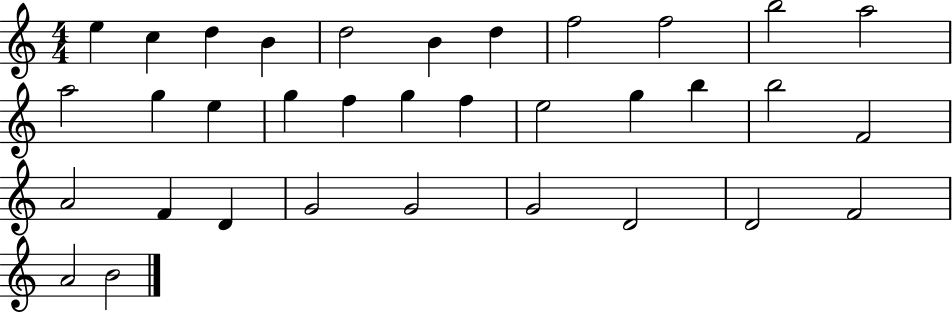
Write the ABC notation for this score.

X:1
T:
M:4/4
L:1/8
K:C
e2 c2 d2 B2 | d4 B2 d2 | f4 f4 | b4 a4 |
a4 g2 e2 | g2 f2 g2 f2 | e4 g2 b2 | b4 F4 |
A4 F2 D2 | G4 G4 | G4 D4 | D4 F4 |
A4 B4 |]